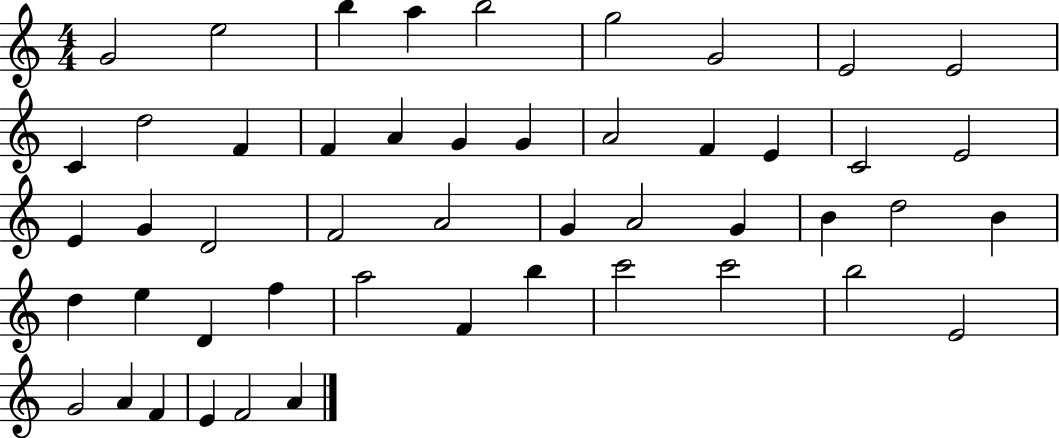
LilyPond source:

{
  \clef treble
  \numericTimeSignature
  \time 4/4
  \key c \major
  g'2 e''2 | b''4 a''4 b''2 | g''2 g'2 | e'2 e'2 | \break c'4 d''2 f'4 | f'4 a'4 g'4 g'4 | a'2 f'4 e'4 | c'2 e'2 | \break e'4 g'4 d'2 | f'2 a'2 | g'4 a'2 g'4 | b'4 d''2 b'4 | \break d''4 e''4 d'4 f''4 | a''2 f'4 b''4 | c'''2 c'''2 | b''2 e'2 | \break g'2 a'4 f'4 | e'4 f'2 a'4 | \bar "|."
}